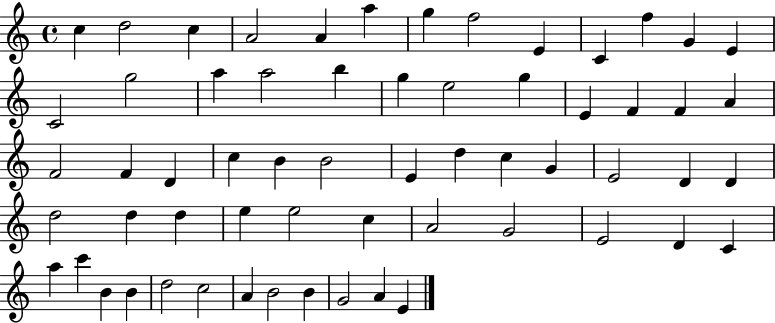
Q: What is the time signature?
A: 4/4